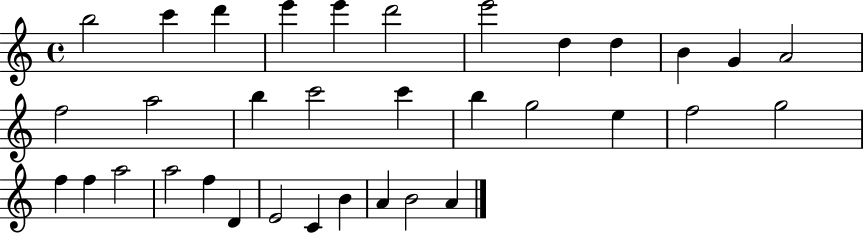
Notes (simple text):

B5/h C6/q D6/q E6/q E6/q D6/h E6/h D5/q D5/q B4/q G4/q A4/h F5/h A5/h B5/q C6/h C6/q B5/q G5/h E5/q F5/h G5/h F5/q F5/q A5/h A5/h F5/q D4/q E4/h C4/q B4/q A4/q B4/h A4/q